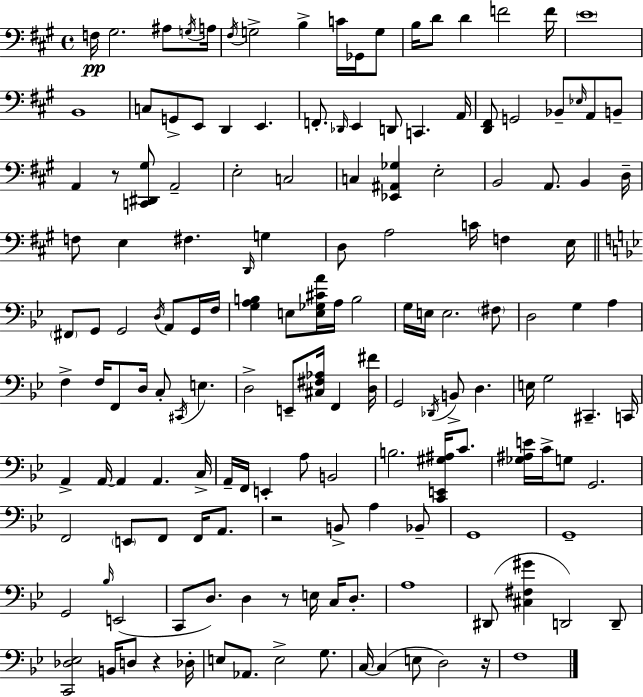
X:1
T:
M:C
L:1/8
K:A clef=bass
!pp!=F,/2 G,6 ^A, {/=G,/2} =A,/2 | {/F,/2} !accent!=G,4 !accent!B,2 =C/2 _G,,/2 =G, | B,/2 D D2 =F4 =F/2 | E8 |
B,,8 | =C, !accent!=G,, E,, D,,2 E,,3 | .=F,,3/2 {_D,,/2} E,,2 =D,, =C,,3 A,,/2 | [D,,F,,] =G,,4 !tenuto!_B,, {_E,/2} A,, !tenuto!=B,, |
A,,2 z [=C,,^D,,G,] !tenuto!A,,4 | .E,4 =C,4 | =C,2 [_E,,^A,,_G,]2 .=E,4 | B,,4 A,,3/2 B,,2 !tenuto!D,/2 |
=F, E,2 ^F,3 {D,,/2} =G,2 | D, A,4 =C/2 =F,2 E,/2 ||
K:Bb clef=bass
^F,, G,, G,,4 {/D,/2} A,, G,,/2 =F,/2 | [G,A,=B,]2 =E, [=E,_G,^CA]/2 A,/2 =B,4 | G,/2 =E,/2 =E,6 ^F, | D,4 G,2 A,2 |
!accent!F,2 F,/2 F,, D,/2 .C, {/^C,,/2} =E,3 | !accent!D,4 !tenuto!=E,, [^C,^F,_A,]/2 =F,,2 [D,^F]/2 | G,,4 {/_D,,/2} !accent!=B,, =D,3 | =E,/2 G,4 !tenuto!^C,,3 =C,,/2 |
!accent!A,,2 A,,/2- A,,2 A,,3 !accent!C,/2 | !tenuto!A,,/2 F,,/2 .=E,,2 A, =B,,4 | =B,6 [C,,=E,,^G,^A,]/2 C3/2 | [_G,^A,=E]/2 !accent!C/2 =G, =G,,6 |
F,,4 =E,, F,, F,,/2 A,,3/2 | z4 !accent!=B,, A,2 !tenuto!_B,, | G,,8 | !tenuto!G,,8 |
G,,4 {B,/2} (=E,,4 | C,, D,3/2) D,2 z =E,/2 C,/2 .D,3/2 | A,8 | (^D,, [^C,^F,^G]2 =D,,4) !tenuto!=D,, |
[C,,_D,E,]4 =B,,/2 =D, z2 ._D,/2 | =E, _A,,3/2 !accent!=E,4 G,3/2 | C,/2- (C,2 =E, D,4) z/2 | F,8 |]